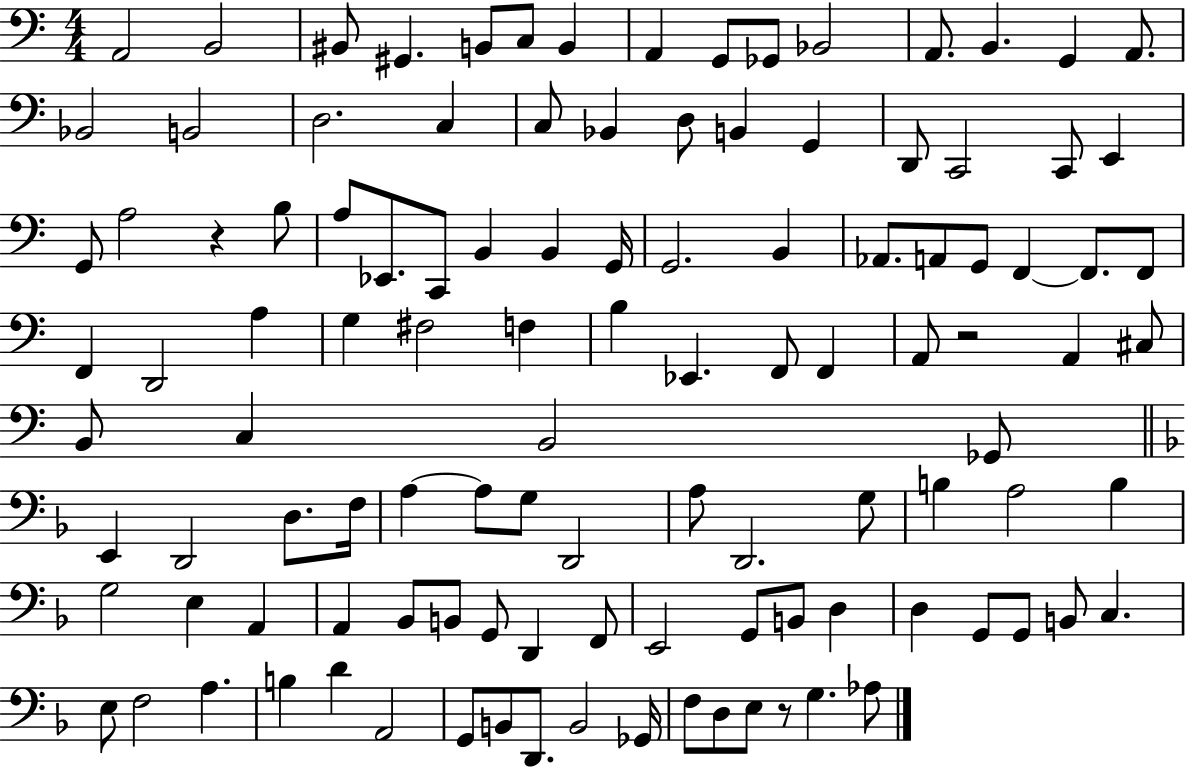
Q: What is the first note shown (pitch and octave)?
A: A2